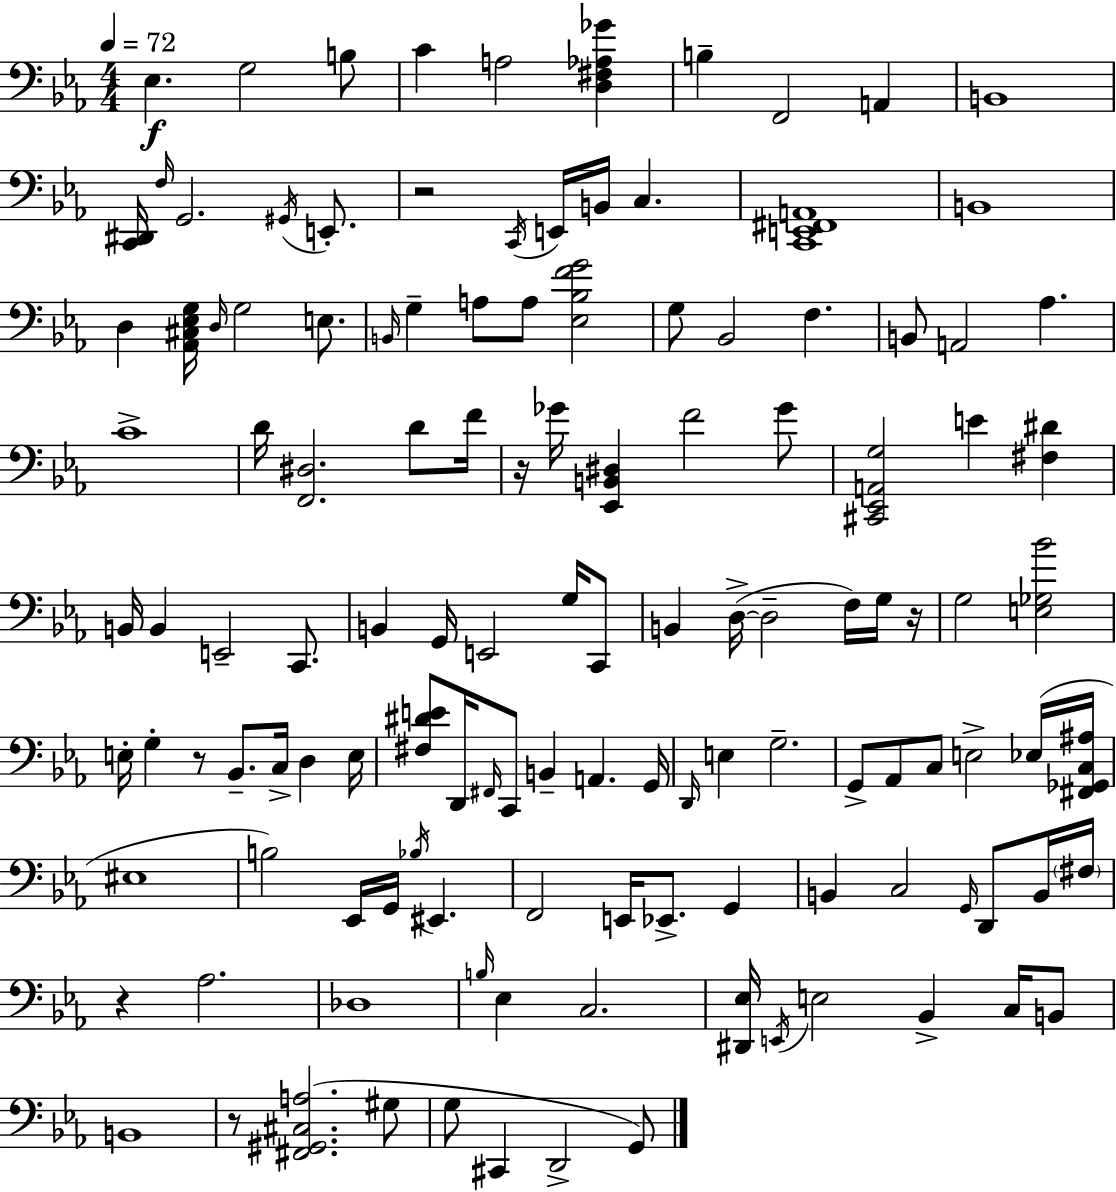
X:1
T:
M:4/4
L:1/8
Q:1/4=72
K:Eb clef=bass
!f!E,3 G,4 =B, | C2 =A,4 [D,^F,_A,_G]2 | !tenuto!=B,2 F,,4 =A,,2 | =B,,8 |
[C,,^D,,]/2 {F,/2} G,,6 {/^G,,/2} .=E,,3/2 | z4 {/C,,/2} =E,,/2 =B,,/2 C,3 | [C,,=E,,^F,,=A,,]8 | =B,,8 |
D,2 [A,,^C,E,G,]/2 {D,/2} G,4 =E,3/2 | {=B,,/2} !tenuto!G,2 =A, =A, [E,_B,FG]4 | G, B,,4 F,3 | =B,, =A,,4 _A,3 |
!accent!C8 | D/2 [F,,^D,]6 =D F/2 | z/2 _G/2 [E,,=B,,^D,]2 F4 _G | [^C,,E,,=A,,G,]4 =E2 [^F,^D]2 |
=B,,/2 =B,,2 !tenuto!=E,,4 C,,3/2 | =B,,2 G,,/2 =E,,4 G,/2 C,, | =B,,2 (!accent!D,/2- !tenuto!D,4 F,/2) G,/2 z/2 | G,4 [=E,_G,B]4 |
.=E,/2 .G,2 z !tenuto!B,,3/2 !accent!C,/2 D,2 =E,/2 | [^F,^D=E] =D,,/2 {^F,,/2} C,, !tenuto!=B,,2 =A,,3 G,,/2 | {D,,/2} =E,2 !tenuto!G,6 | !accent!G,, A,, C, !accent!=E,4 (_E,/2 [^F,,_G,,C,^A,]/2 |
^E,8 | =B,4) E,,/2 G,,/2 {/_B,/2} ^E,,3 | F,,4 =E,,/2 !accent!_E,,3/2 G,,2 | =B,,2 C,4 {G,,/2} D,, =B,,/2 ^F,/2 |
z2 A,6 | _D,8 | {=B,/2} E,2 C,6 | [^D,,E,]/2 {/=E,,/2} =E,4 !accent!B,,2 C,/2 =B,, |
=B,,8 | z ([^F,,^G,,^C,=A,]6 ^G, | G, ^C,,2 !accent!D,,4 G,,) |]